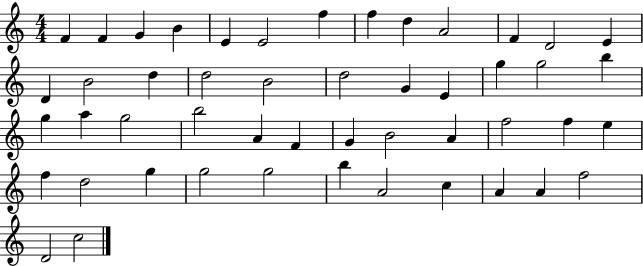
{
  \clef treble
  \numericTimeSignature
  \time 4/4
  \key c \major
  f'4 f'4 g'4 b'4 | e'4 e'2 f''4 | f''4 d''4 a'2 | f'4 d'2 e'4 | \break d'4 b'2 d''4 | d''2 b'2 | d''2 g'4 e'4 | g''4 g''2 b''4 | \break g''4 a''4 g''2 | b''2 a'4 f'4 | g'4 b'2 a'4 | f''2 f''4 e''4 | \break f''4 d''2 g''4 | g''2 g''2 | b''4 a'2 c''4 | a'4 a'4 f''2 | \break d'2 c''2 | \bar "|."
}